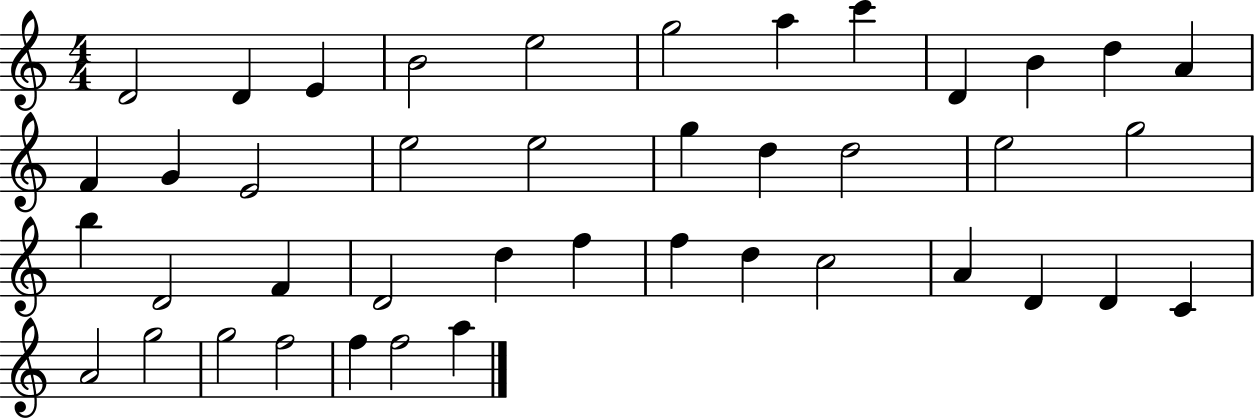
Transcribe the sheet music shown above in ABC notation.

X:1
T:
M:4/4
L:1/8
K:C
D4 D2 E2 | B4 e4 | g4 a2 c'2 | D2 B2 d2 A2 |
F2 G2 E4 | e4 e4 | g2 d2 d4 | e4 g4 |
b2 D4 F2 | D4 d2 f2 | f2 d2 c4 | A2 D2 D2 C2 |
A4 g4 | g4 f4 | f2 f4 a2 |]